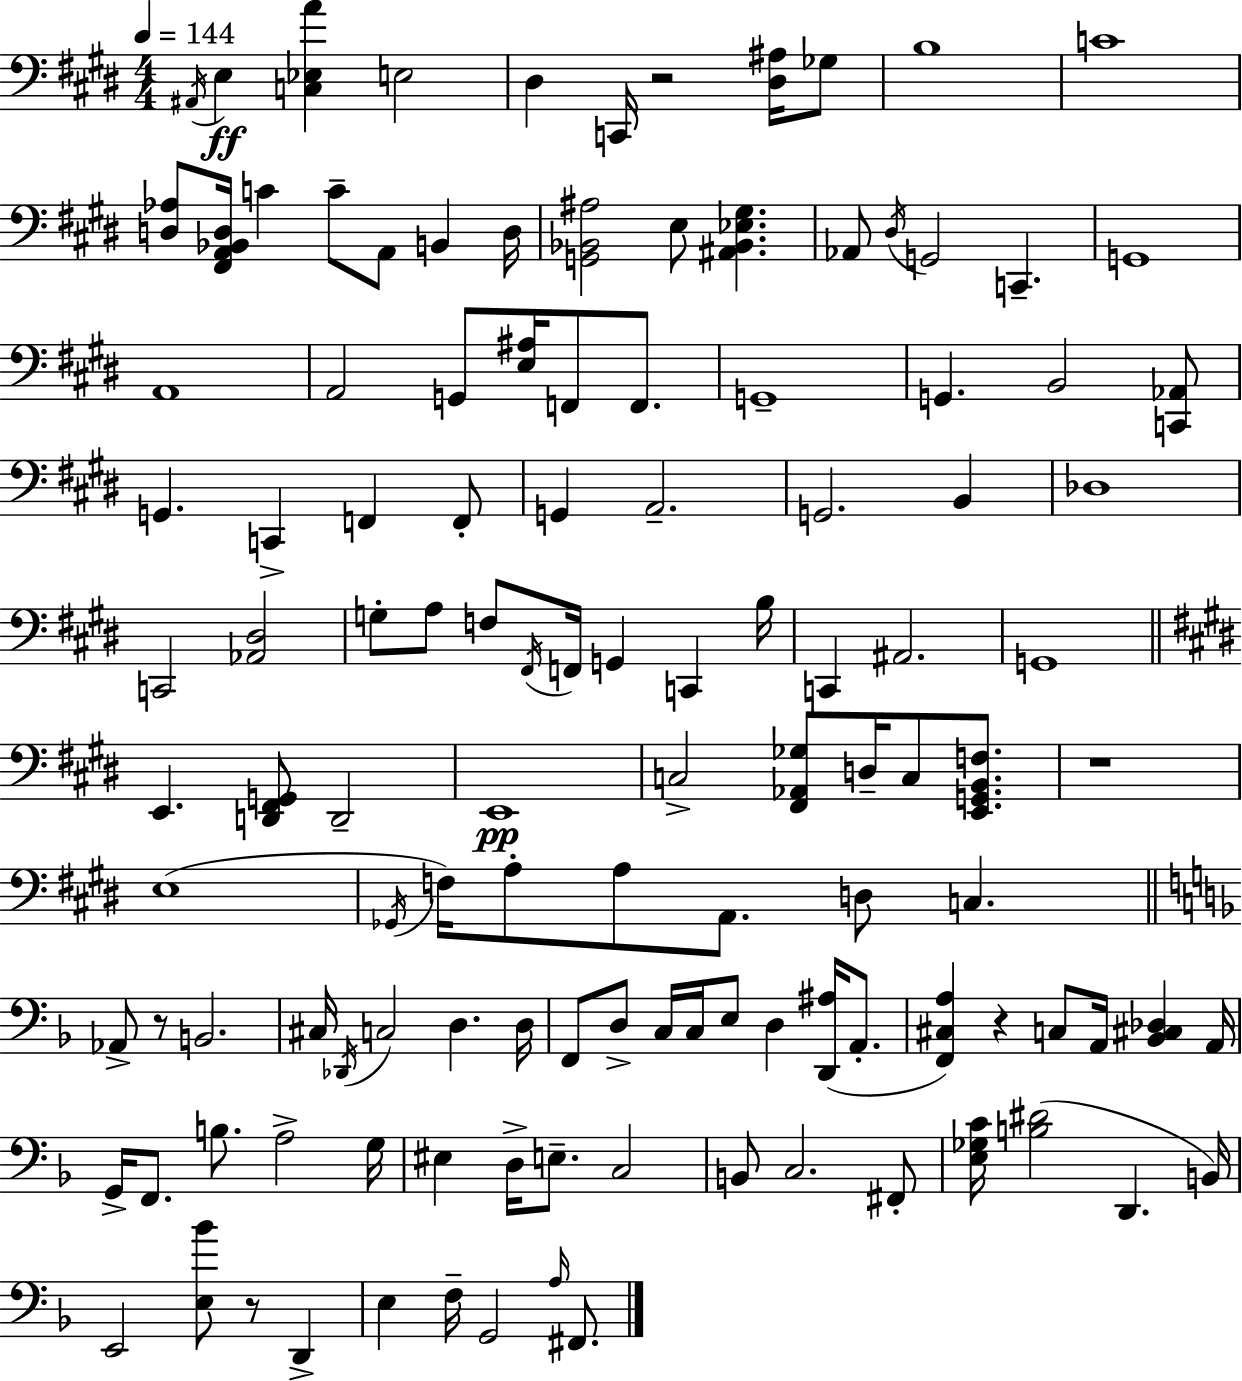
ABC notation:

X:1
T:
M:4/4
L:1/8
Q:1/4=144
K:E clef=bass
{/^A,,/2} !ff!E,2 [=C,_E,=A]2 =E,4 | D,2 =C,,/2 z4 [D,^A,]/2 _G, | B,8 | =C8 |
[=D,_A,] [F,,=A,,_B,,=D,]/2 =C2 !tenuto!=C =A,, =B,,2 =D,/2 | [=G,,_B,,^A,]4 E, [^A,,_B,,_E,^G,]3 | _A,, {/D,/2} =G,,4 !tenuto!=C,,3 | =G,,8 |
A,,8 | A,,4 =G,, [E,^A,]/2 =F,, =F,,3/2 | !tenuto!=G,,8 | =G,,3 B,,4 [=C,,_A,,] |
=G,,3 !accent!=C,,2 =F,,2 .=F,, | =G,,2 !tenuto!A,,6 | =G,,6 B,,2 | _D,8 |
=C,,4 [_A,,D,]4 | .=G, A, =F, {/^F,,/2} =F,,/2 =G,,2 =C,,2 B,/2 | =C,,2 ^A,,6 | =G,,8 ||
K:E clef=bass
E,,3 [=D,,F,,=G,,] !tenuto!=D,,4 | !pp!E,,8 | !accent!=C,4 [F,,_A,,_G,] !tenuto!=D,/2 =C, [E,,=G,,B,,=F,]3/2 | z8 |
(E,8 | {/_G,,/2} =F,/2) .A, A, A,,3/2 =D, =C,3 ||
K:Dm clef=bass
!accent!_A,, z =B,,6 | ^C,/2 {/_D,,/2} =C,4 =D,3 =D,/2 | F,, !accent!D, C,/2 C,/2 E, D,2 ([D,,^A,]/2 .=A,,3/2 | [F,,^C,A,]2) z2 =C, A,,/2 [B,,^C,_D,]2 A,,/2 |
!accent!G,,/2 F,,3/2 =B,3/2 !accent!A,4 G,/2 | ^E,2 !accent!D,/2 !tenuto!=E,3/2 C,4 | =B,, C,6 .^F,, | [E,_G,C]/2 ([=B,^D]4 =D,,3 =B,,/2) |
E,,4 [E,B] z !accent!D,,2 | E,2 !tenuto!F,/2 G,,4 {A,/2} ^F,,3/2 |]